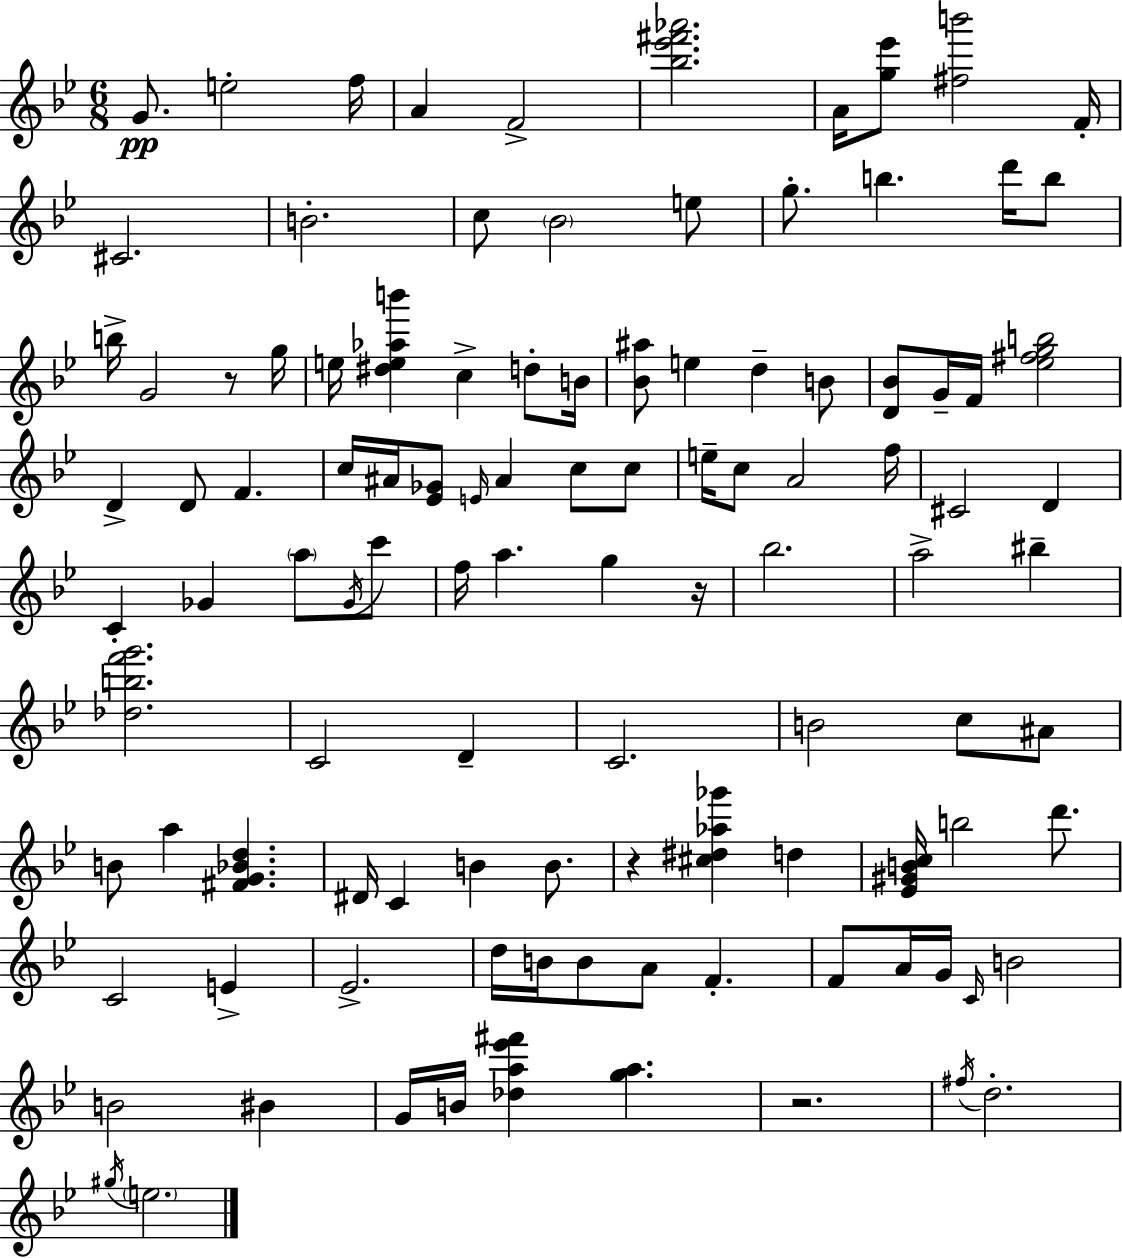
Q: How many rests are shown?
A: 4